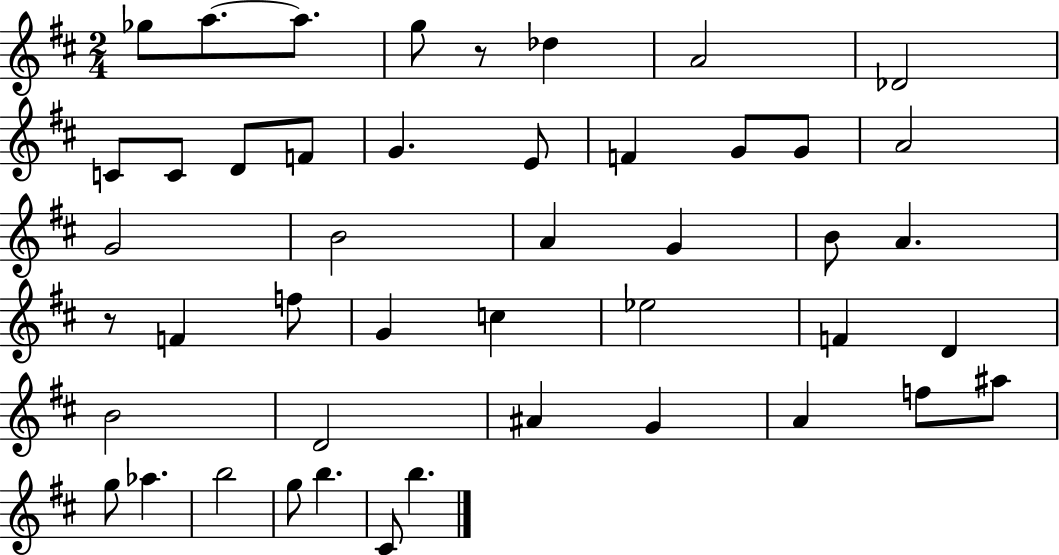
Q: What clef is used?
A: treble